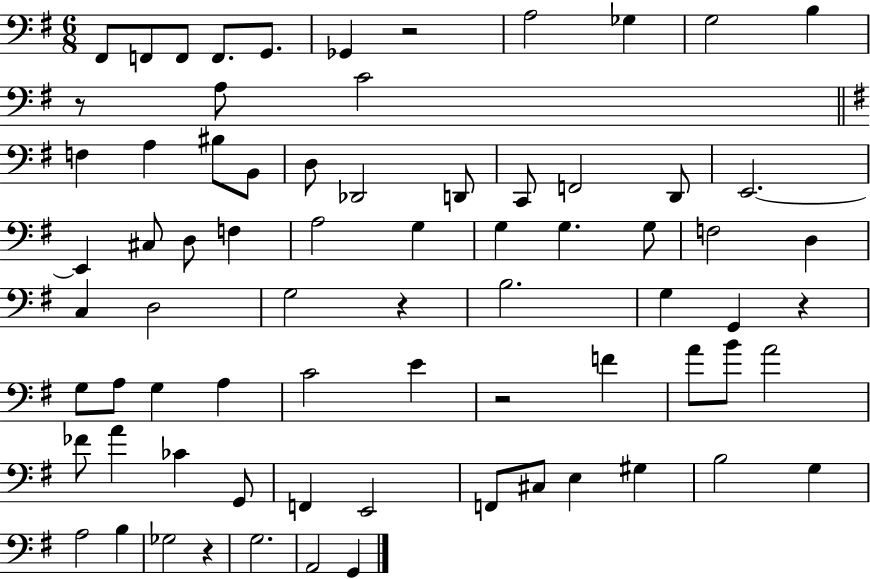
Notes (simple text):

F#2/e F2/e F2/e F2/e. G2/e. Gb2/q R/h A3/h Gb3/q G3/h B3/q R/e A3/e C4/h F3/q A3/q B#3/e B2/e D3/e Db2/h D2/e C2/e F2/h D2/e E2/h. E2/q C#3/e D3/e F3/q A3/h G3/q G3/q G3/q. G3/e F3/h D3/q C3/q D3/h G3/h R/q B3/h. G3/q G2/q R/q G3/e A3/e G3/q A3/q C4/h E4/q R/h F4/q A4/e B4/e A4/h Fb4/e A4/q Cb4/q G2/e F2/q E2/h F2/e C#3/e E3/q G#3/q B3/h G3/q A3/h B3/q Gb3/h R/q G3/h. A2/h G2/q